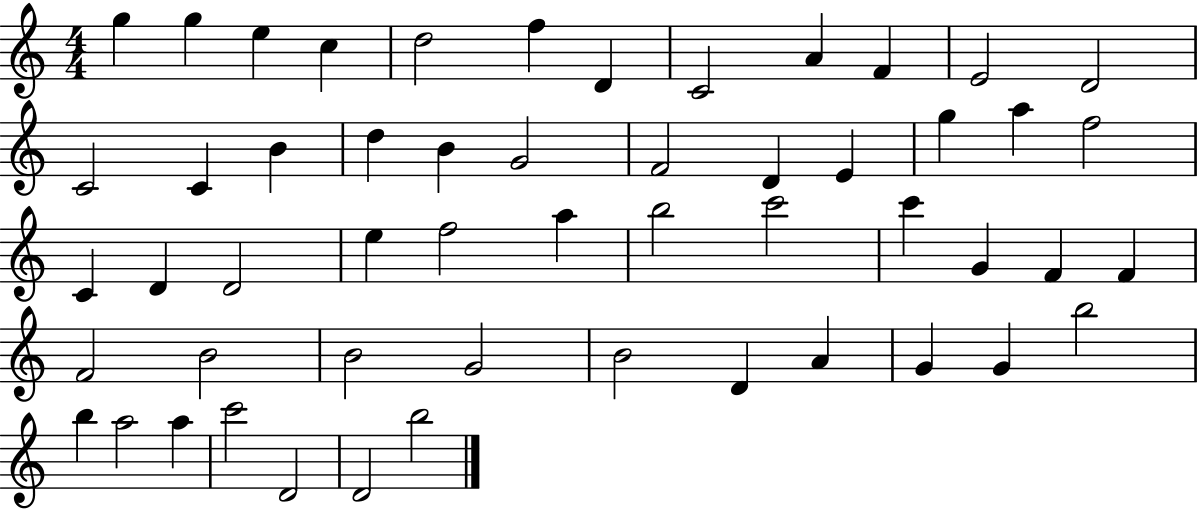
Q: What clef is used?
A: treble